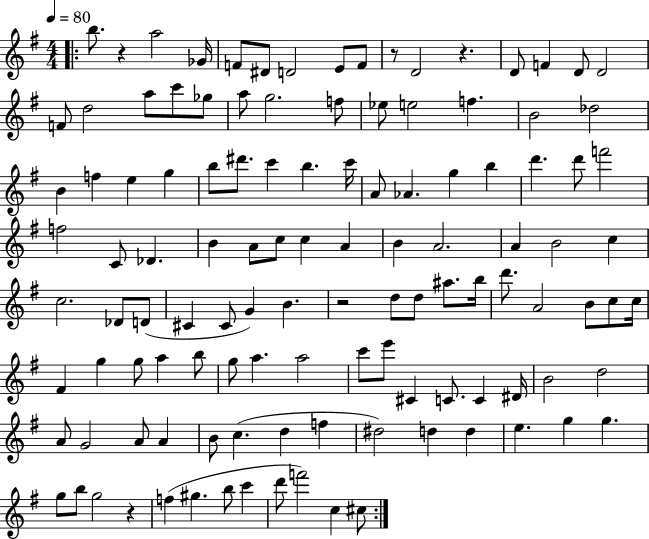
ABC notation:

X:1
T:
M:4/4
L:1/8
Q:1/4=80
K:G
|: b3/2 z2 a4 _G/2 | =F ^D =D4 E =F | z D4 z3 | D =F2 D D4 |
=F d4 a c' _g | a g6 =f | _e =e4 =f3 | B4 _d4 |
B2 =f2 e2 g2 | b ^d'3/2 c'2 b3 c'/2 | A _A3 g2 b2 | d'3 d' =f'4 |
=f4 C _D3 | B2 A c c2 A2 | B2 A6 | A2 B4 c2 |
c6 _D (=D | ^C2 ^C G2) B3 | z4 d d ^a3/2 b/2 | d'3/2 A4 B c c/2 |
F2 g2 g a2 b | g a3 a4 | c' e' ^C2 =C3/2 =C2 ^D/2 | B4 d4 |
A G4 A A2 | B (c3 d2 =f2 | ^d4) =d2 =d2 | e3 g2 g3 |
g b g4 z2 | (=f2 ^g3 b c'2 | d' =f'4) c2 ^c :|